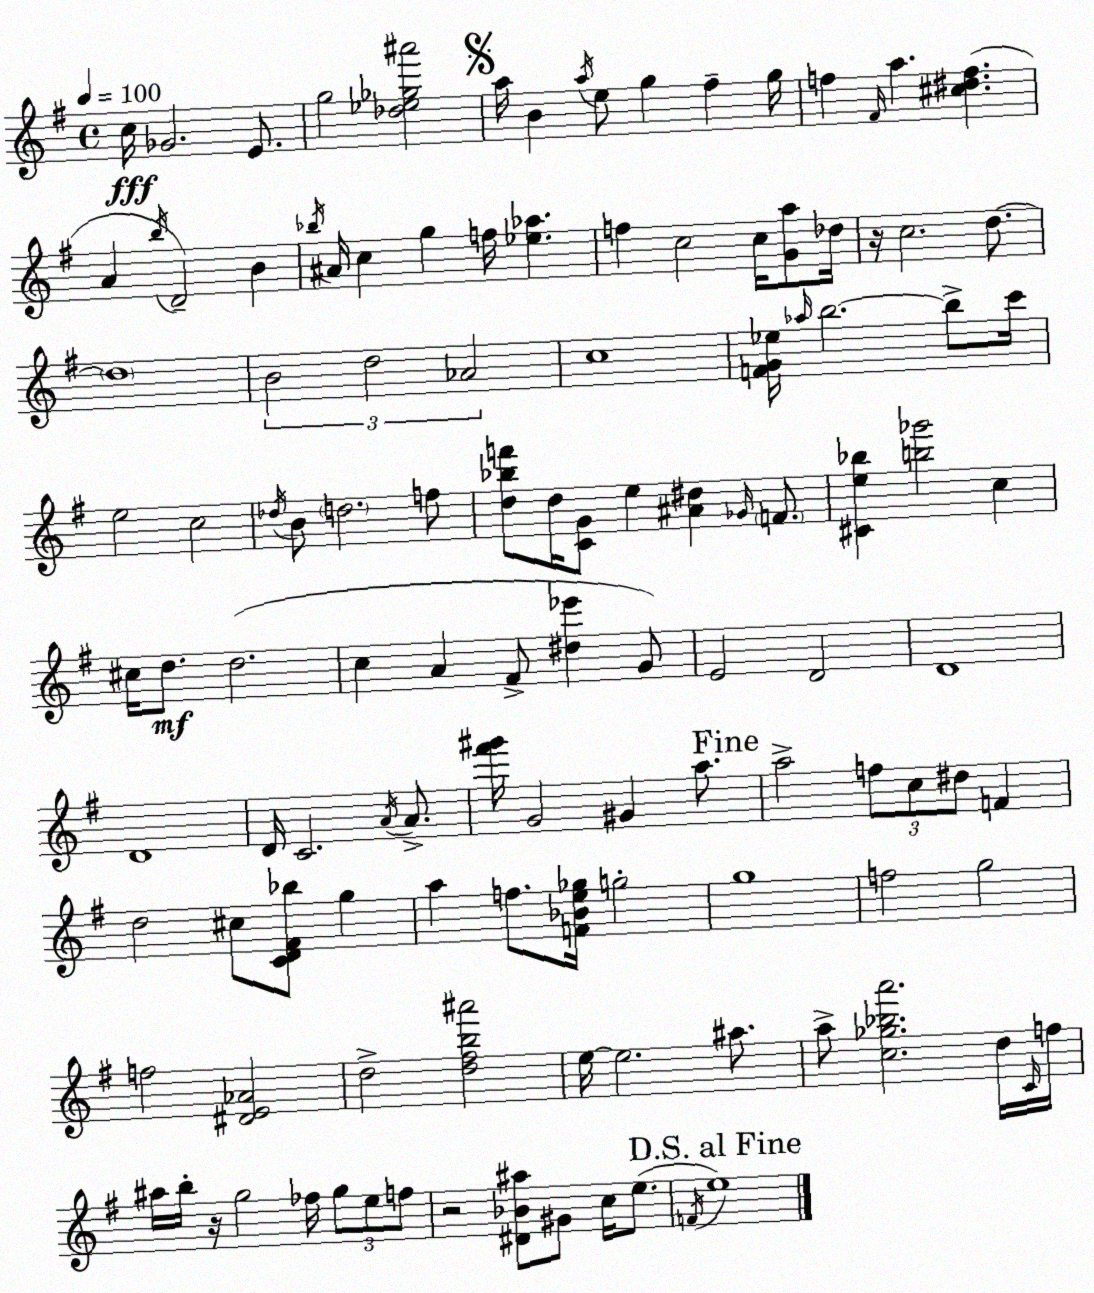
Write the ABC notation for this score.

X:1
T:
M:C
L:1/8
Q:1/4=100
K:G
!fff!c/2 _G6 E3/2 | g4 [_d_e_g^a']4 !segno!| a/2 B2 {/a/2} e g2 !tenuto!f2 g/2 | =f2 {^F/2} a3 ([^c^d=f]3 |
A2 {/b/2} !tenuto!D4) B2 | {/_b/2} ^A/2 c2 g2 =f/2 [_e_a]3 | =f2 c4 c/2 [Ga] _d/2 | z/2 c6 d3/2- |
d8 | (3B4 d4 _A4 | c8 | [=FG_e]/2 {_a/2} b6- !accent!b c'/2 |
e4 c4 | {/_d/2} B =d6 =f | [d_b=f'] d/2 [CG] e2 [^A^d]2 {_G/2} =F3/2 | [^Ce_b]2 [=b_g']4 =c2 |
^c/2 !mf!d3/2 (d6 | c2 A2 !accent!F [^d_e']2 G) | E4 D4 | D8 |
D8 | D/2 C6 {/A/2} !accent!A3/2 | [f'^g']/2 =G4 ^G2 a3/2 "^Fine"| !accent!a4 (3=f c ^d =F2 |
d4 ^c [=CDF_b] g2 | a2 =f3/2 [=F_Be_g]/2 .=g4 | g8 | =f4 g4 |
=f4 [^DE_A]4 | !accent!d4 [dfb^a']4 | e/2- e6 ^a3/2 | !accent!a [c_g_ba']6 d/2 {C/2} =f/2 |
^a/2 .b/2 z/2 g4 _f/2 (3g e =f | z4 [^D_B^a] ^G c/2 (e3/2 | {/=F/2} e8) "^D.S. al Fine"|]